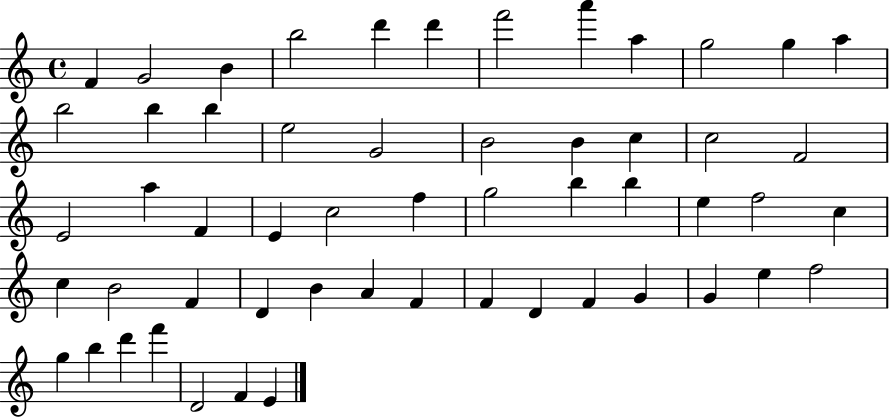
F4/q G4/h B4/q B5/h D6/q D6/q F6/h A6/q A5/q G5/h G5/q A5/q B5/h B5/q B5/q E5/h G4/h B4/h B4/q C5/q C5/h F4/h E4/h A5/q F4/q E4/q C5/h F5/q G5/h B5/q B5/q E5/q F5/h C5/q C5/q B4/h F4/q D4/q B4/q A4/q F4/q F4/q D4/q F4/q G4/q G4/q E5/q F5/h G5/q B5/q D6/q F6/q D4/h F4/q E4/q